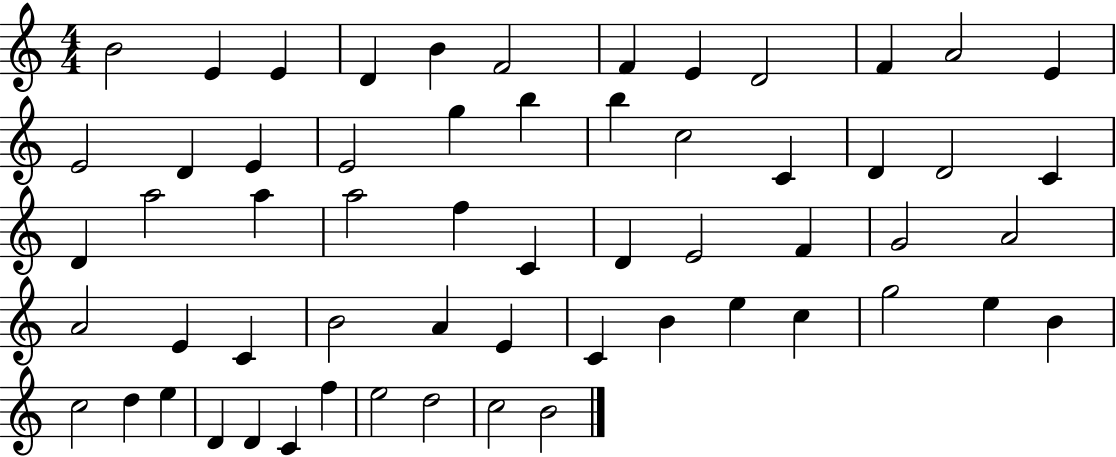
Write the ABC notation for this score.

X:1
T:
M:4/4
L:1/8
K:C
B4 E2 E2 | D2 B2 F4 | F2 E2 D4 | F2 A4 E2 |
E4 D2 E2 | E4 g2 b2 | b2 c4 C2 | D2 D4 C2 |
D2 a4 a2 | a4 f2 C2 | D2 E4 F2 | G4 A4 |
A4 E2 C2 | B4 A2 E2 | C2 B2 e2 c2 | g4 e2 B2 |
c4 d2 e2 | D2 D2 C2 f2 | e4 d4 | c4 B4 |]